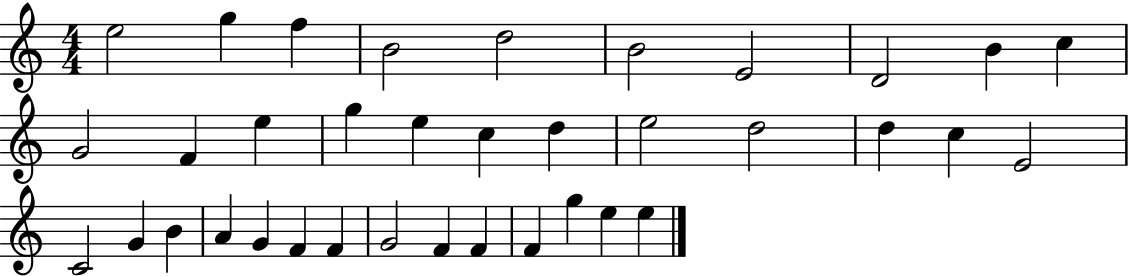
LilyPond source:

{
  \clef treble
  \numericTimeSignature
  \time 4/4
  \key c \major
  e''2 g''4 f''4 | b'2 d''2 | b'2 e'2 | d'2 b'4 c''4 | \break g'2 f'4 e''4 | g''4 e''4 c''4 d''4 | e''2 d''2 | d''4 c''4 e'2 | \break c'2 g'4 b'4 | a'4 g'4 f'4 f'4 | g'2 f'4 f'4 | f'4 g''4 e''4 e''4 | \break \bar "|."
}